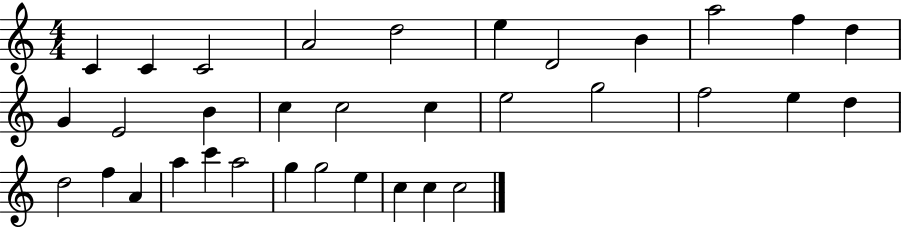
{
  \clef treble
  \numericTimeSignature
  \time 4/4
  \key c \major
  c'4 c'4 c'2 | a'2 d''2 | e''4 d'2 b'4 | a''2 f''4 d''4 | \break g'4 e'2 b'4 | c''4 c''2 c''4 | e''2 g''2 | f''2 e''4 d''4 | \break d''2 f''4 a'4 | a''4 c'''4 a''2 | g''4 g''2 e''4 | c''4 c''4 c''2 | \break \bar "|."
}